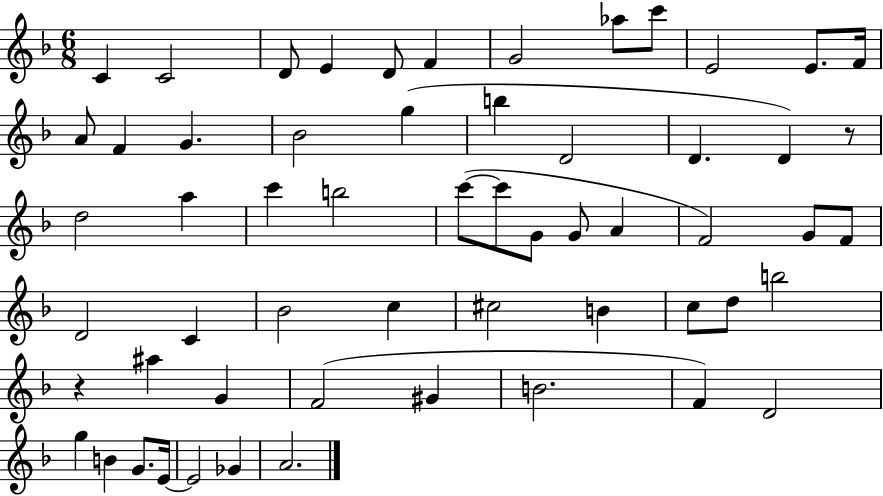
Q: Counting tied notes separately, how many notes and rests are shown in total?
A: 58